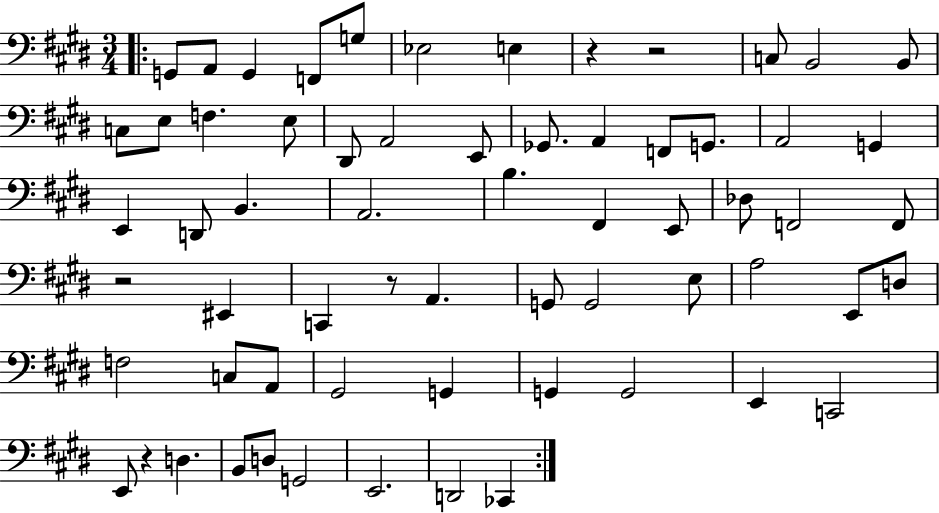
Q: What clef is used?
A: bass